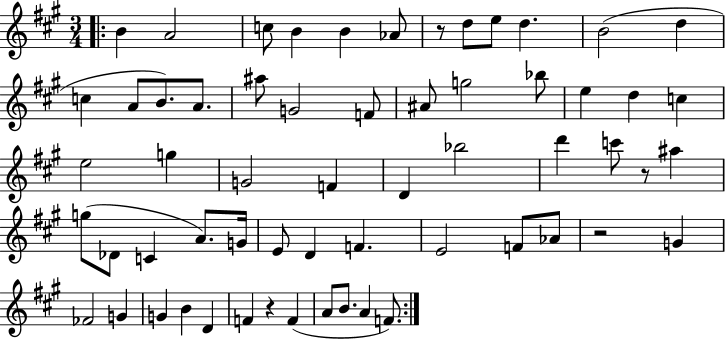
B4/q A4/h C5/e B4/q B4/q Ab4/e R/e D5/e E5/e D5/q. B4/h D5/q C5/q A4/e B4/e. A4/e. A#5/e G4/h F4/e A#4/e G5/h Bb5/e E5/q D5/q C5/q E5/h G5/q G4/h F4/q D4/q Bb5/h D6/q C6/e R/e A#5/q G5/e Db4/e C4/q A4/e. G4/s E4/e D4/q F4/q. E4/h F4/e Ab4/e R/h G4/q Fb4/h G4/q G4/q B4/q D4/q F4/q R/q F4/q A4/e B4/e. A4/q F4/e.